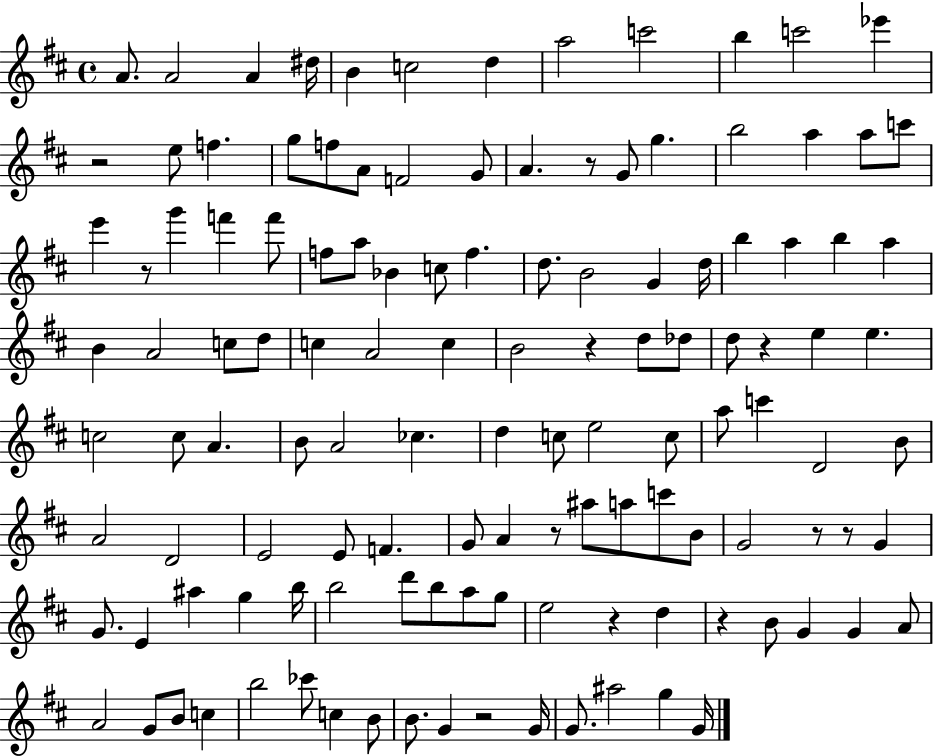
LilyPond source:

{
  \clef treble
  \time 4/4
  \defaultTimeSignature
  \key d \major
  a'8. a'2 a'4 dis''16 | b'4 c''2 d''4 | a''2 c'''2 | b''4 c'''2 ees'''4 | \break r2 e''8 f''4. | g''8 f''8 a'8 f'2 g'8 | a'4. r8 g'8 g''4. | b''2 a''4 a''8 c'''8 | \break e'''4 r8 g'''4 f'''4 f'''8 | f''8 a''8 bes'4 c''8 f''4. | d''8. b'2 g'4 d''16 | b''4 a''4 b''4 a''4 | \break b'4 a'2 c''8 d''8 | c''4 a'2 c''4 | b'2 r4 d''8 des''8 | d''8 r4 e''4 e''4. | \break c''2 c''8 a'4. | b'8 a'2 ces''4. | d''4 c''8 e''2 c''8 | a''8 c'''4 d'2 b'8 | \break a'2 d'2 | e'2 e'8 f'4. | g'8 a'4 r8 ais''8 a''8 c'''8 b'8 | g'2 r8 r8 g'4 | \break g'8. e'4 ais''4 g''4 b''16 | b''2 d'''8 b''8 a''8 g''8 | e''2 r4 d''4 | r4 b'8 g'4 g'4 a'8 | \break a'2 g'8 b'8 c''4 | b''2 ces'''8 c''4 b'8 | b'8. g'4 r2 g'16 | g'8. ais''2 g''4 g'16 | \break \bar "|."
}